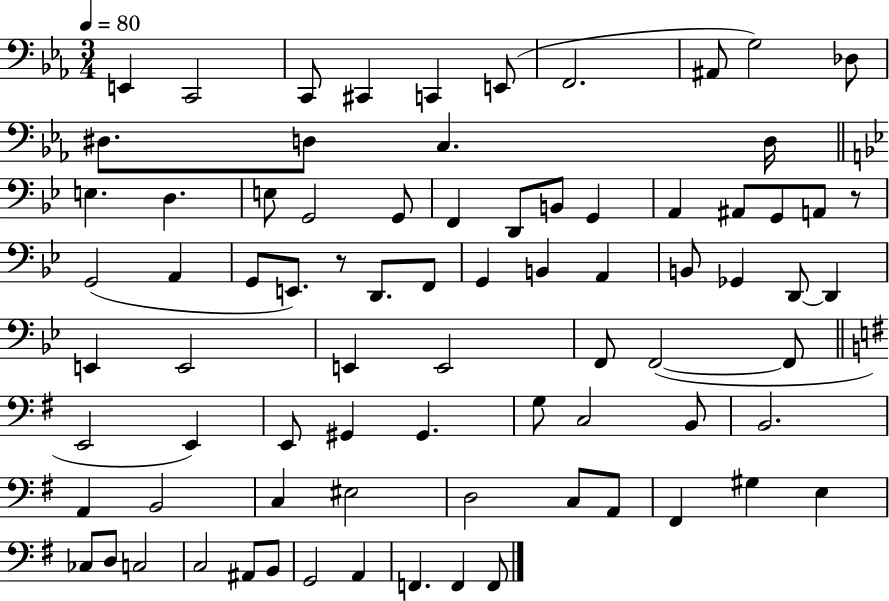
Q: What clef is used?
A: bass